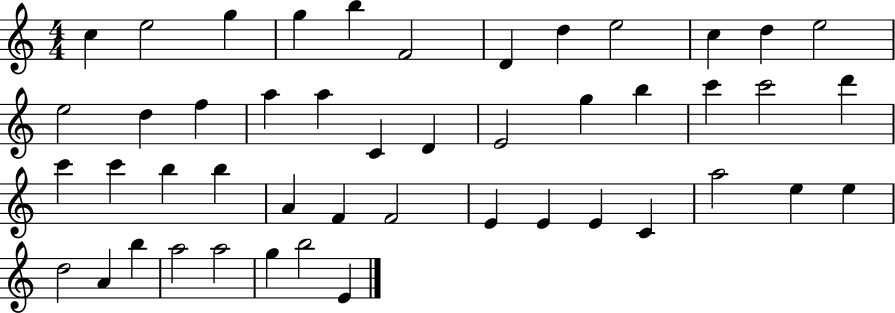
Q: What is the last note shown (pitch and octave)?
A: E4